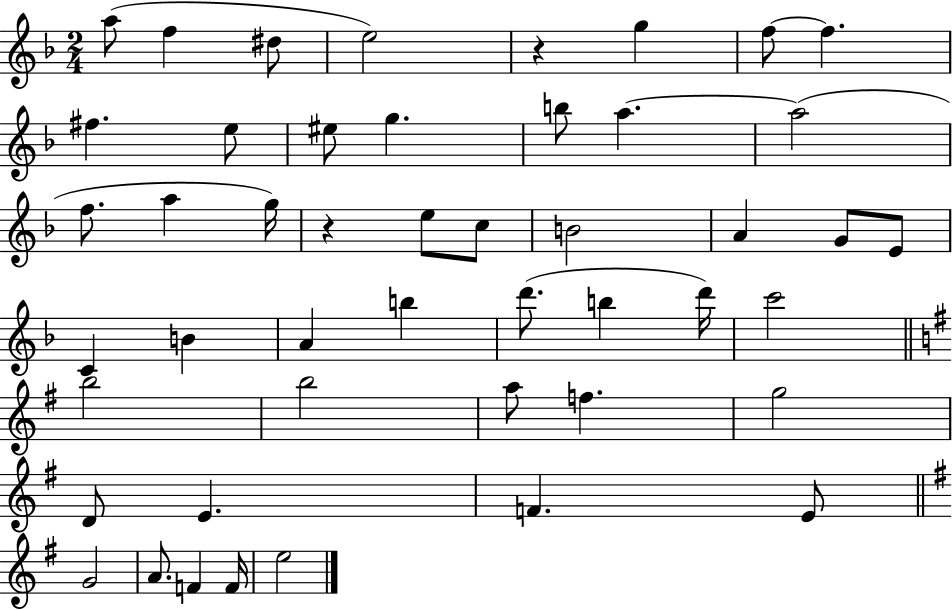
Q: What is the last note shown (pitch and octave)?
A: E5